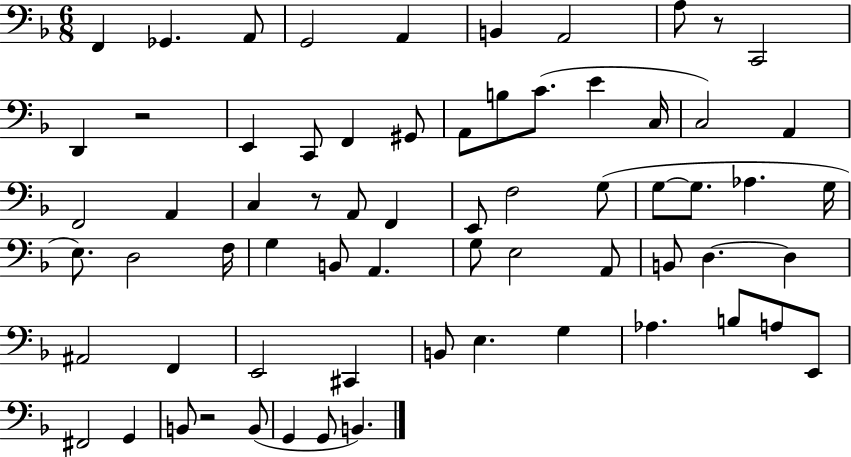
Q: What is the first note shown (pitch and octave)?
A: F2